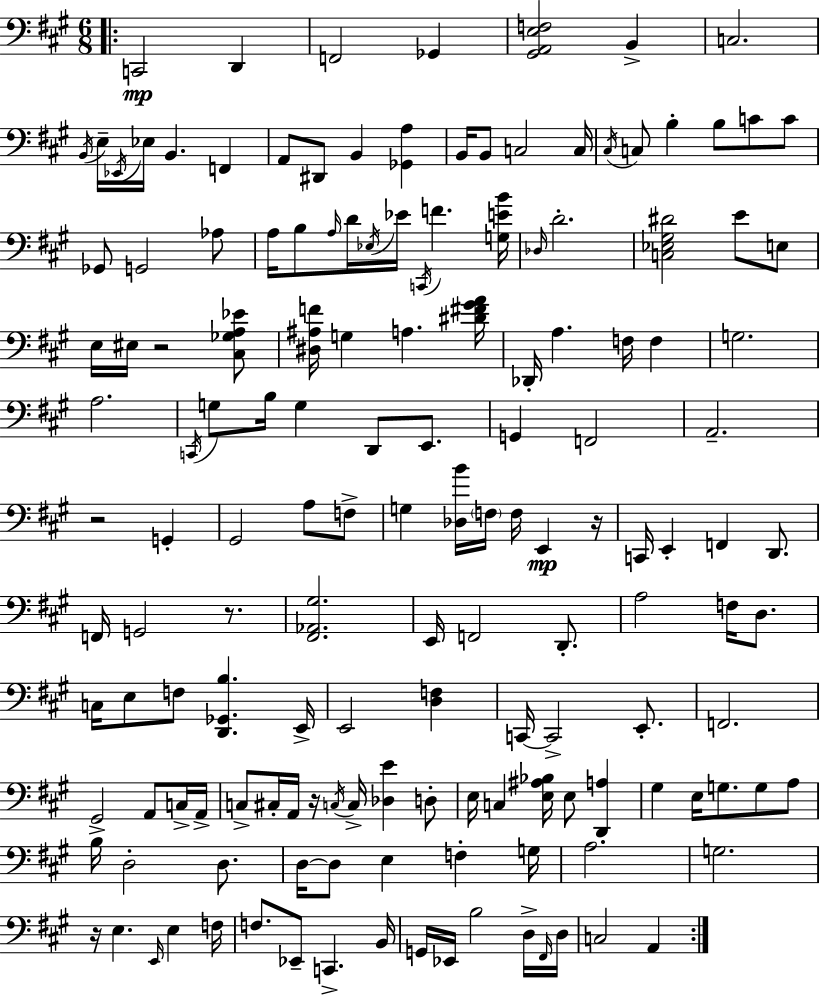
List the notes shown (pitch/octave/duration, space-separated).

C2/h D2/q F2/h Gb2/q [G#2,A2,E3,F3]/h B2/q C3/h. {B2/s} E3/s {Eb2/s} Eb3/s B2/q. F2/q A2/e D#2/e B2/q [Gb2,A3]/q B2/s B2/e C3/h C3/s {C#3/s} C3/e B3/q B3/e C4/e C4/e Gb2/e G2/h Ab3/e A3/s B3/e {A3/s} D4/s {Eb3/s} Eb4/s {C2/s} F4/q. [G3,E4,B4]/s {Db3/s} D4/h. [C3,Eb3,G#3,D#4]/h E4/e E3/e E3/s E#3/s R/h [C#3,Gb3,A3,Eb4]/e [D#3,A#3,F4]/s G3/q A3/q. [D#4,F#4,G#4,A4]/s Db2/s A3/q. F3/s F3/q G3/h. A3/h. {C2/s} G3/e B3/s G3/q D2/e E2/e. G2/q F2/h A2/h. R/h G2/q G#2/h A3/e F3/e G3/q [Db3,B4]/s F3/s F3/s E2/q R/s C2/s E2/q F2/q D2/e. F2/s G2/h R/e. [F#2,Ab2,G#3]/h. E2/s F2/h D2/e. A3/h F3/s D3/e. C3/s E3/e F3/e [D2,Gb2,B3]/q. E2/s E2/h [D3,F3]/q C2/s C2/h E2/e. F2/h. G#2/h A2/e C3/s A2/s C3/e C#3/s A2/s R/s {C3/s} C3/s [Db3,E4]/q D3/e E3/s C3/q [E3,A#3,Bb3]/s E3/e [D2,A3]/q G#3/q E3/s G3/e. G3/e A3/e B3/s D3/h D3/e. D3/s D3/e E3/q F3/q G3/s A3/h. G3/h. R/s E3/q. {E2/s} E3/q F3/s F3/e. Eb2/e C2/q. B2/s G2/s Eb2/s B3/h D3/s {F#2/s} D3/s C3/h A2/q